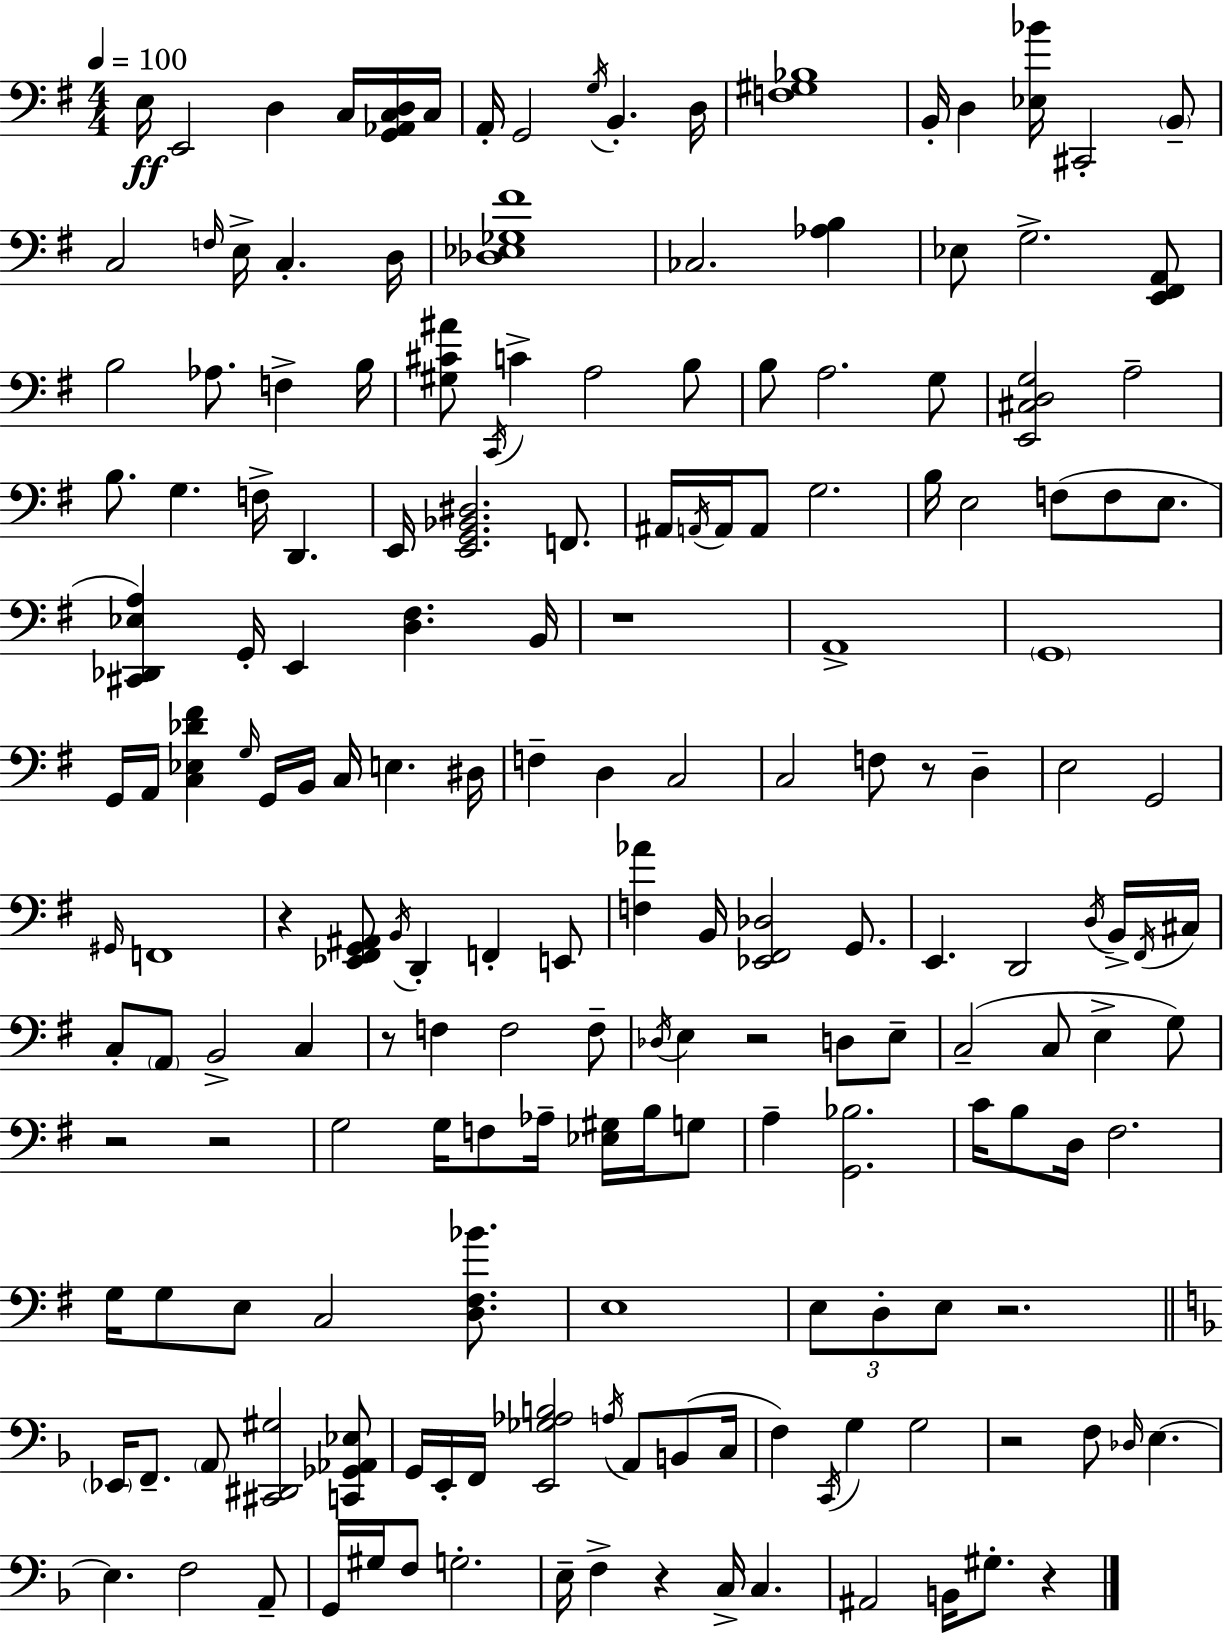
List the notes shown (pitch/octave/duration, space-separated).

E3/s E2/h D3/q C3/s [G2,Ab2,C3,D3]/s C3/s A2/s G2/h {G3/s} B2/q. D3/s [F3,G#3,Bb3]/w B2/s D3/q [Eb3,Bb4]/s C#2/h B2/e C3/h {F3/s} E3/s C3/q. D3/s [Db3,Eb3,Gb3,F#4]/w Cb3/h. [Ab3,B3]/q Eb3/e G3/h. [E2,F#2,A2]/e B3/h Ab3/e. F3/q B3/s [G#3,C#4,A#4]/e {C2/s} C4/q A3/h B3/e B3/e A3/h. G3/e [E2,C#3,D3,G3]/h A3/h B3/e. G3/q. F3/s D2/q. E2/s [E2,G2,Bb2,D#3]/h. F2/e. A#2/s {A2/s} A2/s A2/e G3/h. B3/s E3/h F3/e F3/e E3/e. [C#2,Db2,Eb3,A3]/q G2/s E2/q [D3,F#3]/q. B2/s R/w A2/w G2/w G2/s A2/s [C3,Eb3,Db4,F#4]/q {G3/s} G2/s B2/s C3/s E3/q. D#3/s F3/q D3/q C3/h C3/h F3/e R/e D3/q E3/h G2/h {G#2/s} F2/w R/q [Eb2,F#2,G2,A#2]/e {B2/s} D2/q F2/q E2/e [F3,Ab4]/q B2/s [Eb2,F#2,Db3]/h G2/e. E2/q. D2/h {D3/s} B2/s {F#2/s} C#3/s C3/e A2/e B2/h C3/q R/e F3/q F3/h F3/e {Db3/s} E3/q R/h D3/e E3/e C3/h C3/e E3/q G3/e R/h R/h G3/h G3/s F3/e Ab3/s [Eb3,G#3]/s B3/s G3/e A3/q [G2,Bb3]/h. C4/s B3/e D3/s F#3/h. G3/s G3/e E3/e C3/h [D3,F#3,Bb4]/e. E3/w 3(E3/e D3/e E3/e) R/h. Eb2/s F2/e. A2/e [C#2,D#2,G#3]/h [C2,Gb2,Ab2,Eb3]/e G2/s E2/s F2/s [E2,Gb3,Ab3,B3]/h {A3/s} A2/e B2/e C3/s F3/q {C2/s} G3/q G3/h R/h F3/e {Db3/s} E3/q. E3/q. F3/h A2/e G2/s G#3/s F3/e G3/h. E3/s F3/q R/q C3/s C3/q. A#2/h B2/s G#3/e. R/q